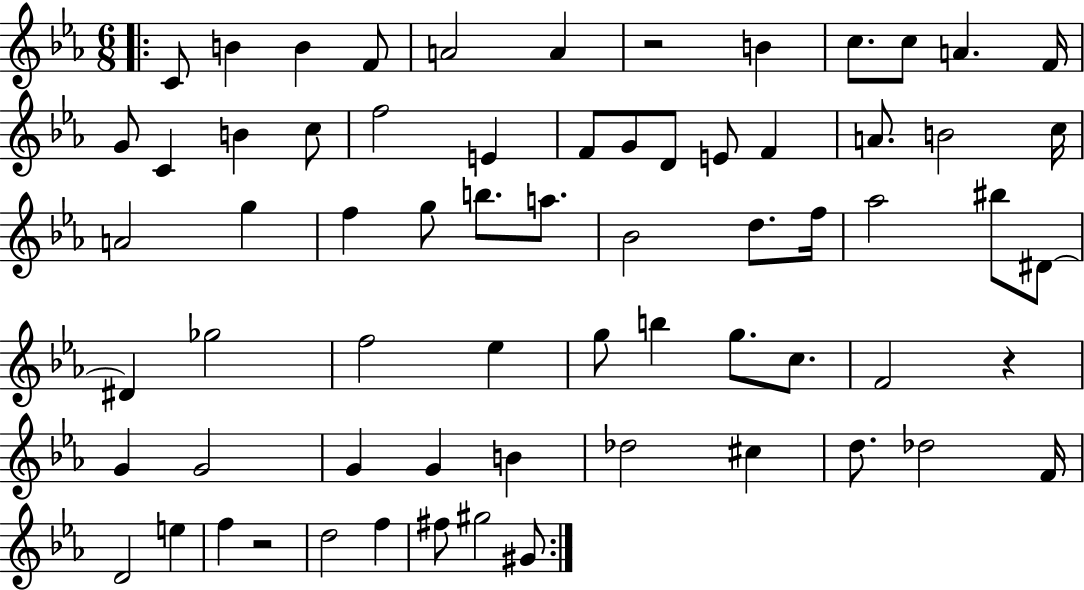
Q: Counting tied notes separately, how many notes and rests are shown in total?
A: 67